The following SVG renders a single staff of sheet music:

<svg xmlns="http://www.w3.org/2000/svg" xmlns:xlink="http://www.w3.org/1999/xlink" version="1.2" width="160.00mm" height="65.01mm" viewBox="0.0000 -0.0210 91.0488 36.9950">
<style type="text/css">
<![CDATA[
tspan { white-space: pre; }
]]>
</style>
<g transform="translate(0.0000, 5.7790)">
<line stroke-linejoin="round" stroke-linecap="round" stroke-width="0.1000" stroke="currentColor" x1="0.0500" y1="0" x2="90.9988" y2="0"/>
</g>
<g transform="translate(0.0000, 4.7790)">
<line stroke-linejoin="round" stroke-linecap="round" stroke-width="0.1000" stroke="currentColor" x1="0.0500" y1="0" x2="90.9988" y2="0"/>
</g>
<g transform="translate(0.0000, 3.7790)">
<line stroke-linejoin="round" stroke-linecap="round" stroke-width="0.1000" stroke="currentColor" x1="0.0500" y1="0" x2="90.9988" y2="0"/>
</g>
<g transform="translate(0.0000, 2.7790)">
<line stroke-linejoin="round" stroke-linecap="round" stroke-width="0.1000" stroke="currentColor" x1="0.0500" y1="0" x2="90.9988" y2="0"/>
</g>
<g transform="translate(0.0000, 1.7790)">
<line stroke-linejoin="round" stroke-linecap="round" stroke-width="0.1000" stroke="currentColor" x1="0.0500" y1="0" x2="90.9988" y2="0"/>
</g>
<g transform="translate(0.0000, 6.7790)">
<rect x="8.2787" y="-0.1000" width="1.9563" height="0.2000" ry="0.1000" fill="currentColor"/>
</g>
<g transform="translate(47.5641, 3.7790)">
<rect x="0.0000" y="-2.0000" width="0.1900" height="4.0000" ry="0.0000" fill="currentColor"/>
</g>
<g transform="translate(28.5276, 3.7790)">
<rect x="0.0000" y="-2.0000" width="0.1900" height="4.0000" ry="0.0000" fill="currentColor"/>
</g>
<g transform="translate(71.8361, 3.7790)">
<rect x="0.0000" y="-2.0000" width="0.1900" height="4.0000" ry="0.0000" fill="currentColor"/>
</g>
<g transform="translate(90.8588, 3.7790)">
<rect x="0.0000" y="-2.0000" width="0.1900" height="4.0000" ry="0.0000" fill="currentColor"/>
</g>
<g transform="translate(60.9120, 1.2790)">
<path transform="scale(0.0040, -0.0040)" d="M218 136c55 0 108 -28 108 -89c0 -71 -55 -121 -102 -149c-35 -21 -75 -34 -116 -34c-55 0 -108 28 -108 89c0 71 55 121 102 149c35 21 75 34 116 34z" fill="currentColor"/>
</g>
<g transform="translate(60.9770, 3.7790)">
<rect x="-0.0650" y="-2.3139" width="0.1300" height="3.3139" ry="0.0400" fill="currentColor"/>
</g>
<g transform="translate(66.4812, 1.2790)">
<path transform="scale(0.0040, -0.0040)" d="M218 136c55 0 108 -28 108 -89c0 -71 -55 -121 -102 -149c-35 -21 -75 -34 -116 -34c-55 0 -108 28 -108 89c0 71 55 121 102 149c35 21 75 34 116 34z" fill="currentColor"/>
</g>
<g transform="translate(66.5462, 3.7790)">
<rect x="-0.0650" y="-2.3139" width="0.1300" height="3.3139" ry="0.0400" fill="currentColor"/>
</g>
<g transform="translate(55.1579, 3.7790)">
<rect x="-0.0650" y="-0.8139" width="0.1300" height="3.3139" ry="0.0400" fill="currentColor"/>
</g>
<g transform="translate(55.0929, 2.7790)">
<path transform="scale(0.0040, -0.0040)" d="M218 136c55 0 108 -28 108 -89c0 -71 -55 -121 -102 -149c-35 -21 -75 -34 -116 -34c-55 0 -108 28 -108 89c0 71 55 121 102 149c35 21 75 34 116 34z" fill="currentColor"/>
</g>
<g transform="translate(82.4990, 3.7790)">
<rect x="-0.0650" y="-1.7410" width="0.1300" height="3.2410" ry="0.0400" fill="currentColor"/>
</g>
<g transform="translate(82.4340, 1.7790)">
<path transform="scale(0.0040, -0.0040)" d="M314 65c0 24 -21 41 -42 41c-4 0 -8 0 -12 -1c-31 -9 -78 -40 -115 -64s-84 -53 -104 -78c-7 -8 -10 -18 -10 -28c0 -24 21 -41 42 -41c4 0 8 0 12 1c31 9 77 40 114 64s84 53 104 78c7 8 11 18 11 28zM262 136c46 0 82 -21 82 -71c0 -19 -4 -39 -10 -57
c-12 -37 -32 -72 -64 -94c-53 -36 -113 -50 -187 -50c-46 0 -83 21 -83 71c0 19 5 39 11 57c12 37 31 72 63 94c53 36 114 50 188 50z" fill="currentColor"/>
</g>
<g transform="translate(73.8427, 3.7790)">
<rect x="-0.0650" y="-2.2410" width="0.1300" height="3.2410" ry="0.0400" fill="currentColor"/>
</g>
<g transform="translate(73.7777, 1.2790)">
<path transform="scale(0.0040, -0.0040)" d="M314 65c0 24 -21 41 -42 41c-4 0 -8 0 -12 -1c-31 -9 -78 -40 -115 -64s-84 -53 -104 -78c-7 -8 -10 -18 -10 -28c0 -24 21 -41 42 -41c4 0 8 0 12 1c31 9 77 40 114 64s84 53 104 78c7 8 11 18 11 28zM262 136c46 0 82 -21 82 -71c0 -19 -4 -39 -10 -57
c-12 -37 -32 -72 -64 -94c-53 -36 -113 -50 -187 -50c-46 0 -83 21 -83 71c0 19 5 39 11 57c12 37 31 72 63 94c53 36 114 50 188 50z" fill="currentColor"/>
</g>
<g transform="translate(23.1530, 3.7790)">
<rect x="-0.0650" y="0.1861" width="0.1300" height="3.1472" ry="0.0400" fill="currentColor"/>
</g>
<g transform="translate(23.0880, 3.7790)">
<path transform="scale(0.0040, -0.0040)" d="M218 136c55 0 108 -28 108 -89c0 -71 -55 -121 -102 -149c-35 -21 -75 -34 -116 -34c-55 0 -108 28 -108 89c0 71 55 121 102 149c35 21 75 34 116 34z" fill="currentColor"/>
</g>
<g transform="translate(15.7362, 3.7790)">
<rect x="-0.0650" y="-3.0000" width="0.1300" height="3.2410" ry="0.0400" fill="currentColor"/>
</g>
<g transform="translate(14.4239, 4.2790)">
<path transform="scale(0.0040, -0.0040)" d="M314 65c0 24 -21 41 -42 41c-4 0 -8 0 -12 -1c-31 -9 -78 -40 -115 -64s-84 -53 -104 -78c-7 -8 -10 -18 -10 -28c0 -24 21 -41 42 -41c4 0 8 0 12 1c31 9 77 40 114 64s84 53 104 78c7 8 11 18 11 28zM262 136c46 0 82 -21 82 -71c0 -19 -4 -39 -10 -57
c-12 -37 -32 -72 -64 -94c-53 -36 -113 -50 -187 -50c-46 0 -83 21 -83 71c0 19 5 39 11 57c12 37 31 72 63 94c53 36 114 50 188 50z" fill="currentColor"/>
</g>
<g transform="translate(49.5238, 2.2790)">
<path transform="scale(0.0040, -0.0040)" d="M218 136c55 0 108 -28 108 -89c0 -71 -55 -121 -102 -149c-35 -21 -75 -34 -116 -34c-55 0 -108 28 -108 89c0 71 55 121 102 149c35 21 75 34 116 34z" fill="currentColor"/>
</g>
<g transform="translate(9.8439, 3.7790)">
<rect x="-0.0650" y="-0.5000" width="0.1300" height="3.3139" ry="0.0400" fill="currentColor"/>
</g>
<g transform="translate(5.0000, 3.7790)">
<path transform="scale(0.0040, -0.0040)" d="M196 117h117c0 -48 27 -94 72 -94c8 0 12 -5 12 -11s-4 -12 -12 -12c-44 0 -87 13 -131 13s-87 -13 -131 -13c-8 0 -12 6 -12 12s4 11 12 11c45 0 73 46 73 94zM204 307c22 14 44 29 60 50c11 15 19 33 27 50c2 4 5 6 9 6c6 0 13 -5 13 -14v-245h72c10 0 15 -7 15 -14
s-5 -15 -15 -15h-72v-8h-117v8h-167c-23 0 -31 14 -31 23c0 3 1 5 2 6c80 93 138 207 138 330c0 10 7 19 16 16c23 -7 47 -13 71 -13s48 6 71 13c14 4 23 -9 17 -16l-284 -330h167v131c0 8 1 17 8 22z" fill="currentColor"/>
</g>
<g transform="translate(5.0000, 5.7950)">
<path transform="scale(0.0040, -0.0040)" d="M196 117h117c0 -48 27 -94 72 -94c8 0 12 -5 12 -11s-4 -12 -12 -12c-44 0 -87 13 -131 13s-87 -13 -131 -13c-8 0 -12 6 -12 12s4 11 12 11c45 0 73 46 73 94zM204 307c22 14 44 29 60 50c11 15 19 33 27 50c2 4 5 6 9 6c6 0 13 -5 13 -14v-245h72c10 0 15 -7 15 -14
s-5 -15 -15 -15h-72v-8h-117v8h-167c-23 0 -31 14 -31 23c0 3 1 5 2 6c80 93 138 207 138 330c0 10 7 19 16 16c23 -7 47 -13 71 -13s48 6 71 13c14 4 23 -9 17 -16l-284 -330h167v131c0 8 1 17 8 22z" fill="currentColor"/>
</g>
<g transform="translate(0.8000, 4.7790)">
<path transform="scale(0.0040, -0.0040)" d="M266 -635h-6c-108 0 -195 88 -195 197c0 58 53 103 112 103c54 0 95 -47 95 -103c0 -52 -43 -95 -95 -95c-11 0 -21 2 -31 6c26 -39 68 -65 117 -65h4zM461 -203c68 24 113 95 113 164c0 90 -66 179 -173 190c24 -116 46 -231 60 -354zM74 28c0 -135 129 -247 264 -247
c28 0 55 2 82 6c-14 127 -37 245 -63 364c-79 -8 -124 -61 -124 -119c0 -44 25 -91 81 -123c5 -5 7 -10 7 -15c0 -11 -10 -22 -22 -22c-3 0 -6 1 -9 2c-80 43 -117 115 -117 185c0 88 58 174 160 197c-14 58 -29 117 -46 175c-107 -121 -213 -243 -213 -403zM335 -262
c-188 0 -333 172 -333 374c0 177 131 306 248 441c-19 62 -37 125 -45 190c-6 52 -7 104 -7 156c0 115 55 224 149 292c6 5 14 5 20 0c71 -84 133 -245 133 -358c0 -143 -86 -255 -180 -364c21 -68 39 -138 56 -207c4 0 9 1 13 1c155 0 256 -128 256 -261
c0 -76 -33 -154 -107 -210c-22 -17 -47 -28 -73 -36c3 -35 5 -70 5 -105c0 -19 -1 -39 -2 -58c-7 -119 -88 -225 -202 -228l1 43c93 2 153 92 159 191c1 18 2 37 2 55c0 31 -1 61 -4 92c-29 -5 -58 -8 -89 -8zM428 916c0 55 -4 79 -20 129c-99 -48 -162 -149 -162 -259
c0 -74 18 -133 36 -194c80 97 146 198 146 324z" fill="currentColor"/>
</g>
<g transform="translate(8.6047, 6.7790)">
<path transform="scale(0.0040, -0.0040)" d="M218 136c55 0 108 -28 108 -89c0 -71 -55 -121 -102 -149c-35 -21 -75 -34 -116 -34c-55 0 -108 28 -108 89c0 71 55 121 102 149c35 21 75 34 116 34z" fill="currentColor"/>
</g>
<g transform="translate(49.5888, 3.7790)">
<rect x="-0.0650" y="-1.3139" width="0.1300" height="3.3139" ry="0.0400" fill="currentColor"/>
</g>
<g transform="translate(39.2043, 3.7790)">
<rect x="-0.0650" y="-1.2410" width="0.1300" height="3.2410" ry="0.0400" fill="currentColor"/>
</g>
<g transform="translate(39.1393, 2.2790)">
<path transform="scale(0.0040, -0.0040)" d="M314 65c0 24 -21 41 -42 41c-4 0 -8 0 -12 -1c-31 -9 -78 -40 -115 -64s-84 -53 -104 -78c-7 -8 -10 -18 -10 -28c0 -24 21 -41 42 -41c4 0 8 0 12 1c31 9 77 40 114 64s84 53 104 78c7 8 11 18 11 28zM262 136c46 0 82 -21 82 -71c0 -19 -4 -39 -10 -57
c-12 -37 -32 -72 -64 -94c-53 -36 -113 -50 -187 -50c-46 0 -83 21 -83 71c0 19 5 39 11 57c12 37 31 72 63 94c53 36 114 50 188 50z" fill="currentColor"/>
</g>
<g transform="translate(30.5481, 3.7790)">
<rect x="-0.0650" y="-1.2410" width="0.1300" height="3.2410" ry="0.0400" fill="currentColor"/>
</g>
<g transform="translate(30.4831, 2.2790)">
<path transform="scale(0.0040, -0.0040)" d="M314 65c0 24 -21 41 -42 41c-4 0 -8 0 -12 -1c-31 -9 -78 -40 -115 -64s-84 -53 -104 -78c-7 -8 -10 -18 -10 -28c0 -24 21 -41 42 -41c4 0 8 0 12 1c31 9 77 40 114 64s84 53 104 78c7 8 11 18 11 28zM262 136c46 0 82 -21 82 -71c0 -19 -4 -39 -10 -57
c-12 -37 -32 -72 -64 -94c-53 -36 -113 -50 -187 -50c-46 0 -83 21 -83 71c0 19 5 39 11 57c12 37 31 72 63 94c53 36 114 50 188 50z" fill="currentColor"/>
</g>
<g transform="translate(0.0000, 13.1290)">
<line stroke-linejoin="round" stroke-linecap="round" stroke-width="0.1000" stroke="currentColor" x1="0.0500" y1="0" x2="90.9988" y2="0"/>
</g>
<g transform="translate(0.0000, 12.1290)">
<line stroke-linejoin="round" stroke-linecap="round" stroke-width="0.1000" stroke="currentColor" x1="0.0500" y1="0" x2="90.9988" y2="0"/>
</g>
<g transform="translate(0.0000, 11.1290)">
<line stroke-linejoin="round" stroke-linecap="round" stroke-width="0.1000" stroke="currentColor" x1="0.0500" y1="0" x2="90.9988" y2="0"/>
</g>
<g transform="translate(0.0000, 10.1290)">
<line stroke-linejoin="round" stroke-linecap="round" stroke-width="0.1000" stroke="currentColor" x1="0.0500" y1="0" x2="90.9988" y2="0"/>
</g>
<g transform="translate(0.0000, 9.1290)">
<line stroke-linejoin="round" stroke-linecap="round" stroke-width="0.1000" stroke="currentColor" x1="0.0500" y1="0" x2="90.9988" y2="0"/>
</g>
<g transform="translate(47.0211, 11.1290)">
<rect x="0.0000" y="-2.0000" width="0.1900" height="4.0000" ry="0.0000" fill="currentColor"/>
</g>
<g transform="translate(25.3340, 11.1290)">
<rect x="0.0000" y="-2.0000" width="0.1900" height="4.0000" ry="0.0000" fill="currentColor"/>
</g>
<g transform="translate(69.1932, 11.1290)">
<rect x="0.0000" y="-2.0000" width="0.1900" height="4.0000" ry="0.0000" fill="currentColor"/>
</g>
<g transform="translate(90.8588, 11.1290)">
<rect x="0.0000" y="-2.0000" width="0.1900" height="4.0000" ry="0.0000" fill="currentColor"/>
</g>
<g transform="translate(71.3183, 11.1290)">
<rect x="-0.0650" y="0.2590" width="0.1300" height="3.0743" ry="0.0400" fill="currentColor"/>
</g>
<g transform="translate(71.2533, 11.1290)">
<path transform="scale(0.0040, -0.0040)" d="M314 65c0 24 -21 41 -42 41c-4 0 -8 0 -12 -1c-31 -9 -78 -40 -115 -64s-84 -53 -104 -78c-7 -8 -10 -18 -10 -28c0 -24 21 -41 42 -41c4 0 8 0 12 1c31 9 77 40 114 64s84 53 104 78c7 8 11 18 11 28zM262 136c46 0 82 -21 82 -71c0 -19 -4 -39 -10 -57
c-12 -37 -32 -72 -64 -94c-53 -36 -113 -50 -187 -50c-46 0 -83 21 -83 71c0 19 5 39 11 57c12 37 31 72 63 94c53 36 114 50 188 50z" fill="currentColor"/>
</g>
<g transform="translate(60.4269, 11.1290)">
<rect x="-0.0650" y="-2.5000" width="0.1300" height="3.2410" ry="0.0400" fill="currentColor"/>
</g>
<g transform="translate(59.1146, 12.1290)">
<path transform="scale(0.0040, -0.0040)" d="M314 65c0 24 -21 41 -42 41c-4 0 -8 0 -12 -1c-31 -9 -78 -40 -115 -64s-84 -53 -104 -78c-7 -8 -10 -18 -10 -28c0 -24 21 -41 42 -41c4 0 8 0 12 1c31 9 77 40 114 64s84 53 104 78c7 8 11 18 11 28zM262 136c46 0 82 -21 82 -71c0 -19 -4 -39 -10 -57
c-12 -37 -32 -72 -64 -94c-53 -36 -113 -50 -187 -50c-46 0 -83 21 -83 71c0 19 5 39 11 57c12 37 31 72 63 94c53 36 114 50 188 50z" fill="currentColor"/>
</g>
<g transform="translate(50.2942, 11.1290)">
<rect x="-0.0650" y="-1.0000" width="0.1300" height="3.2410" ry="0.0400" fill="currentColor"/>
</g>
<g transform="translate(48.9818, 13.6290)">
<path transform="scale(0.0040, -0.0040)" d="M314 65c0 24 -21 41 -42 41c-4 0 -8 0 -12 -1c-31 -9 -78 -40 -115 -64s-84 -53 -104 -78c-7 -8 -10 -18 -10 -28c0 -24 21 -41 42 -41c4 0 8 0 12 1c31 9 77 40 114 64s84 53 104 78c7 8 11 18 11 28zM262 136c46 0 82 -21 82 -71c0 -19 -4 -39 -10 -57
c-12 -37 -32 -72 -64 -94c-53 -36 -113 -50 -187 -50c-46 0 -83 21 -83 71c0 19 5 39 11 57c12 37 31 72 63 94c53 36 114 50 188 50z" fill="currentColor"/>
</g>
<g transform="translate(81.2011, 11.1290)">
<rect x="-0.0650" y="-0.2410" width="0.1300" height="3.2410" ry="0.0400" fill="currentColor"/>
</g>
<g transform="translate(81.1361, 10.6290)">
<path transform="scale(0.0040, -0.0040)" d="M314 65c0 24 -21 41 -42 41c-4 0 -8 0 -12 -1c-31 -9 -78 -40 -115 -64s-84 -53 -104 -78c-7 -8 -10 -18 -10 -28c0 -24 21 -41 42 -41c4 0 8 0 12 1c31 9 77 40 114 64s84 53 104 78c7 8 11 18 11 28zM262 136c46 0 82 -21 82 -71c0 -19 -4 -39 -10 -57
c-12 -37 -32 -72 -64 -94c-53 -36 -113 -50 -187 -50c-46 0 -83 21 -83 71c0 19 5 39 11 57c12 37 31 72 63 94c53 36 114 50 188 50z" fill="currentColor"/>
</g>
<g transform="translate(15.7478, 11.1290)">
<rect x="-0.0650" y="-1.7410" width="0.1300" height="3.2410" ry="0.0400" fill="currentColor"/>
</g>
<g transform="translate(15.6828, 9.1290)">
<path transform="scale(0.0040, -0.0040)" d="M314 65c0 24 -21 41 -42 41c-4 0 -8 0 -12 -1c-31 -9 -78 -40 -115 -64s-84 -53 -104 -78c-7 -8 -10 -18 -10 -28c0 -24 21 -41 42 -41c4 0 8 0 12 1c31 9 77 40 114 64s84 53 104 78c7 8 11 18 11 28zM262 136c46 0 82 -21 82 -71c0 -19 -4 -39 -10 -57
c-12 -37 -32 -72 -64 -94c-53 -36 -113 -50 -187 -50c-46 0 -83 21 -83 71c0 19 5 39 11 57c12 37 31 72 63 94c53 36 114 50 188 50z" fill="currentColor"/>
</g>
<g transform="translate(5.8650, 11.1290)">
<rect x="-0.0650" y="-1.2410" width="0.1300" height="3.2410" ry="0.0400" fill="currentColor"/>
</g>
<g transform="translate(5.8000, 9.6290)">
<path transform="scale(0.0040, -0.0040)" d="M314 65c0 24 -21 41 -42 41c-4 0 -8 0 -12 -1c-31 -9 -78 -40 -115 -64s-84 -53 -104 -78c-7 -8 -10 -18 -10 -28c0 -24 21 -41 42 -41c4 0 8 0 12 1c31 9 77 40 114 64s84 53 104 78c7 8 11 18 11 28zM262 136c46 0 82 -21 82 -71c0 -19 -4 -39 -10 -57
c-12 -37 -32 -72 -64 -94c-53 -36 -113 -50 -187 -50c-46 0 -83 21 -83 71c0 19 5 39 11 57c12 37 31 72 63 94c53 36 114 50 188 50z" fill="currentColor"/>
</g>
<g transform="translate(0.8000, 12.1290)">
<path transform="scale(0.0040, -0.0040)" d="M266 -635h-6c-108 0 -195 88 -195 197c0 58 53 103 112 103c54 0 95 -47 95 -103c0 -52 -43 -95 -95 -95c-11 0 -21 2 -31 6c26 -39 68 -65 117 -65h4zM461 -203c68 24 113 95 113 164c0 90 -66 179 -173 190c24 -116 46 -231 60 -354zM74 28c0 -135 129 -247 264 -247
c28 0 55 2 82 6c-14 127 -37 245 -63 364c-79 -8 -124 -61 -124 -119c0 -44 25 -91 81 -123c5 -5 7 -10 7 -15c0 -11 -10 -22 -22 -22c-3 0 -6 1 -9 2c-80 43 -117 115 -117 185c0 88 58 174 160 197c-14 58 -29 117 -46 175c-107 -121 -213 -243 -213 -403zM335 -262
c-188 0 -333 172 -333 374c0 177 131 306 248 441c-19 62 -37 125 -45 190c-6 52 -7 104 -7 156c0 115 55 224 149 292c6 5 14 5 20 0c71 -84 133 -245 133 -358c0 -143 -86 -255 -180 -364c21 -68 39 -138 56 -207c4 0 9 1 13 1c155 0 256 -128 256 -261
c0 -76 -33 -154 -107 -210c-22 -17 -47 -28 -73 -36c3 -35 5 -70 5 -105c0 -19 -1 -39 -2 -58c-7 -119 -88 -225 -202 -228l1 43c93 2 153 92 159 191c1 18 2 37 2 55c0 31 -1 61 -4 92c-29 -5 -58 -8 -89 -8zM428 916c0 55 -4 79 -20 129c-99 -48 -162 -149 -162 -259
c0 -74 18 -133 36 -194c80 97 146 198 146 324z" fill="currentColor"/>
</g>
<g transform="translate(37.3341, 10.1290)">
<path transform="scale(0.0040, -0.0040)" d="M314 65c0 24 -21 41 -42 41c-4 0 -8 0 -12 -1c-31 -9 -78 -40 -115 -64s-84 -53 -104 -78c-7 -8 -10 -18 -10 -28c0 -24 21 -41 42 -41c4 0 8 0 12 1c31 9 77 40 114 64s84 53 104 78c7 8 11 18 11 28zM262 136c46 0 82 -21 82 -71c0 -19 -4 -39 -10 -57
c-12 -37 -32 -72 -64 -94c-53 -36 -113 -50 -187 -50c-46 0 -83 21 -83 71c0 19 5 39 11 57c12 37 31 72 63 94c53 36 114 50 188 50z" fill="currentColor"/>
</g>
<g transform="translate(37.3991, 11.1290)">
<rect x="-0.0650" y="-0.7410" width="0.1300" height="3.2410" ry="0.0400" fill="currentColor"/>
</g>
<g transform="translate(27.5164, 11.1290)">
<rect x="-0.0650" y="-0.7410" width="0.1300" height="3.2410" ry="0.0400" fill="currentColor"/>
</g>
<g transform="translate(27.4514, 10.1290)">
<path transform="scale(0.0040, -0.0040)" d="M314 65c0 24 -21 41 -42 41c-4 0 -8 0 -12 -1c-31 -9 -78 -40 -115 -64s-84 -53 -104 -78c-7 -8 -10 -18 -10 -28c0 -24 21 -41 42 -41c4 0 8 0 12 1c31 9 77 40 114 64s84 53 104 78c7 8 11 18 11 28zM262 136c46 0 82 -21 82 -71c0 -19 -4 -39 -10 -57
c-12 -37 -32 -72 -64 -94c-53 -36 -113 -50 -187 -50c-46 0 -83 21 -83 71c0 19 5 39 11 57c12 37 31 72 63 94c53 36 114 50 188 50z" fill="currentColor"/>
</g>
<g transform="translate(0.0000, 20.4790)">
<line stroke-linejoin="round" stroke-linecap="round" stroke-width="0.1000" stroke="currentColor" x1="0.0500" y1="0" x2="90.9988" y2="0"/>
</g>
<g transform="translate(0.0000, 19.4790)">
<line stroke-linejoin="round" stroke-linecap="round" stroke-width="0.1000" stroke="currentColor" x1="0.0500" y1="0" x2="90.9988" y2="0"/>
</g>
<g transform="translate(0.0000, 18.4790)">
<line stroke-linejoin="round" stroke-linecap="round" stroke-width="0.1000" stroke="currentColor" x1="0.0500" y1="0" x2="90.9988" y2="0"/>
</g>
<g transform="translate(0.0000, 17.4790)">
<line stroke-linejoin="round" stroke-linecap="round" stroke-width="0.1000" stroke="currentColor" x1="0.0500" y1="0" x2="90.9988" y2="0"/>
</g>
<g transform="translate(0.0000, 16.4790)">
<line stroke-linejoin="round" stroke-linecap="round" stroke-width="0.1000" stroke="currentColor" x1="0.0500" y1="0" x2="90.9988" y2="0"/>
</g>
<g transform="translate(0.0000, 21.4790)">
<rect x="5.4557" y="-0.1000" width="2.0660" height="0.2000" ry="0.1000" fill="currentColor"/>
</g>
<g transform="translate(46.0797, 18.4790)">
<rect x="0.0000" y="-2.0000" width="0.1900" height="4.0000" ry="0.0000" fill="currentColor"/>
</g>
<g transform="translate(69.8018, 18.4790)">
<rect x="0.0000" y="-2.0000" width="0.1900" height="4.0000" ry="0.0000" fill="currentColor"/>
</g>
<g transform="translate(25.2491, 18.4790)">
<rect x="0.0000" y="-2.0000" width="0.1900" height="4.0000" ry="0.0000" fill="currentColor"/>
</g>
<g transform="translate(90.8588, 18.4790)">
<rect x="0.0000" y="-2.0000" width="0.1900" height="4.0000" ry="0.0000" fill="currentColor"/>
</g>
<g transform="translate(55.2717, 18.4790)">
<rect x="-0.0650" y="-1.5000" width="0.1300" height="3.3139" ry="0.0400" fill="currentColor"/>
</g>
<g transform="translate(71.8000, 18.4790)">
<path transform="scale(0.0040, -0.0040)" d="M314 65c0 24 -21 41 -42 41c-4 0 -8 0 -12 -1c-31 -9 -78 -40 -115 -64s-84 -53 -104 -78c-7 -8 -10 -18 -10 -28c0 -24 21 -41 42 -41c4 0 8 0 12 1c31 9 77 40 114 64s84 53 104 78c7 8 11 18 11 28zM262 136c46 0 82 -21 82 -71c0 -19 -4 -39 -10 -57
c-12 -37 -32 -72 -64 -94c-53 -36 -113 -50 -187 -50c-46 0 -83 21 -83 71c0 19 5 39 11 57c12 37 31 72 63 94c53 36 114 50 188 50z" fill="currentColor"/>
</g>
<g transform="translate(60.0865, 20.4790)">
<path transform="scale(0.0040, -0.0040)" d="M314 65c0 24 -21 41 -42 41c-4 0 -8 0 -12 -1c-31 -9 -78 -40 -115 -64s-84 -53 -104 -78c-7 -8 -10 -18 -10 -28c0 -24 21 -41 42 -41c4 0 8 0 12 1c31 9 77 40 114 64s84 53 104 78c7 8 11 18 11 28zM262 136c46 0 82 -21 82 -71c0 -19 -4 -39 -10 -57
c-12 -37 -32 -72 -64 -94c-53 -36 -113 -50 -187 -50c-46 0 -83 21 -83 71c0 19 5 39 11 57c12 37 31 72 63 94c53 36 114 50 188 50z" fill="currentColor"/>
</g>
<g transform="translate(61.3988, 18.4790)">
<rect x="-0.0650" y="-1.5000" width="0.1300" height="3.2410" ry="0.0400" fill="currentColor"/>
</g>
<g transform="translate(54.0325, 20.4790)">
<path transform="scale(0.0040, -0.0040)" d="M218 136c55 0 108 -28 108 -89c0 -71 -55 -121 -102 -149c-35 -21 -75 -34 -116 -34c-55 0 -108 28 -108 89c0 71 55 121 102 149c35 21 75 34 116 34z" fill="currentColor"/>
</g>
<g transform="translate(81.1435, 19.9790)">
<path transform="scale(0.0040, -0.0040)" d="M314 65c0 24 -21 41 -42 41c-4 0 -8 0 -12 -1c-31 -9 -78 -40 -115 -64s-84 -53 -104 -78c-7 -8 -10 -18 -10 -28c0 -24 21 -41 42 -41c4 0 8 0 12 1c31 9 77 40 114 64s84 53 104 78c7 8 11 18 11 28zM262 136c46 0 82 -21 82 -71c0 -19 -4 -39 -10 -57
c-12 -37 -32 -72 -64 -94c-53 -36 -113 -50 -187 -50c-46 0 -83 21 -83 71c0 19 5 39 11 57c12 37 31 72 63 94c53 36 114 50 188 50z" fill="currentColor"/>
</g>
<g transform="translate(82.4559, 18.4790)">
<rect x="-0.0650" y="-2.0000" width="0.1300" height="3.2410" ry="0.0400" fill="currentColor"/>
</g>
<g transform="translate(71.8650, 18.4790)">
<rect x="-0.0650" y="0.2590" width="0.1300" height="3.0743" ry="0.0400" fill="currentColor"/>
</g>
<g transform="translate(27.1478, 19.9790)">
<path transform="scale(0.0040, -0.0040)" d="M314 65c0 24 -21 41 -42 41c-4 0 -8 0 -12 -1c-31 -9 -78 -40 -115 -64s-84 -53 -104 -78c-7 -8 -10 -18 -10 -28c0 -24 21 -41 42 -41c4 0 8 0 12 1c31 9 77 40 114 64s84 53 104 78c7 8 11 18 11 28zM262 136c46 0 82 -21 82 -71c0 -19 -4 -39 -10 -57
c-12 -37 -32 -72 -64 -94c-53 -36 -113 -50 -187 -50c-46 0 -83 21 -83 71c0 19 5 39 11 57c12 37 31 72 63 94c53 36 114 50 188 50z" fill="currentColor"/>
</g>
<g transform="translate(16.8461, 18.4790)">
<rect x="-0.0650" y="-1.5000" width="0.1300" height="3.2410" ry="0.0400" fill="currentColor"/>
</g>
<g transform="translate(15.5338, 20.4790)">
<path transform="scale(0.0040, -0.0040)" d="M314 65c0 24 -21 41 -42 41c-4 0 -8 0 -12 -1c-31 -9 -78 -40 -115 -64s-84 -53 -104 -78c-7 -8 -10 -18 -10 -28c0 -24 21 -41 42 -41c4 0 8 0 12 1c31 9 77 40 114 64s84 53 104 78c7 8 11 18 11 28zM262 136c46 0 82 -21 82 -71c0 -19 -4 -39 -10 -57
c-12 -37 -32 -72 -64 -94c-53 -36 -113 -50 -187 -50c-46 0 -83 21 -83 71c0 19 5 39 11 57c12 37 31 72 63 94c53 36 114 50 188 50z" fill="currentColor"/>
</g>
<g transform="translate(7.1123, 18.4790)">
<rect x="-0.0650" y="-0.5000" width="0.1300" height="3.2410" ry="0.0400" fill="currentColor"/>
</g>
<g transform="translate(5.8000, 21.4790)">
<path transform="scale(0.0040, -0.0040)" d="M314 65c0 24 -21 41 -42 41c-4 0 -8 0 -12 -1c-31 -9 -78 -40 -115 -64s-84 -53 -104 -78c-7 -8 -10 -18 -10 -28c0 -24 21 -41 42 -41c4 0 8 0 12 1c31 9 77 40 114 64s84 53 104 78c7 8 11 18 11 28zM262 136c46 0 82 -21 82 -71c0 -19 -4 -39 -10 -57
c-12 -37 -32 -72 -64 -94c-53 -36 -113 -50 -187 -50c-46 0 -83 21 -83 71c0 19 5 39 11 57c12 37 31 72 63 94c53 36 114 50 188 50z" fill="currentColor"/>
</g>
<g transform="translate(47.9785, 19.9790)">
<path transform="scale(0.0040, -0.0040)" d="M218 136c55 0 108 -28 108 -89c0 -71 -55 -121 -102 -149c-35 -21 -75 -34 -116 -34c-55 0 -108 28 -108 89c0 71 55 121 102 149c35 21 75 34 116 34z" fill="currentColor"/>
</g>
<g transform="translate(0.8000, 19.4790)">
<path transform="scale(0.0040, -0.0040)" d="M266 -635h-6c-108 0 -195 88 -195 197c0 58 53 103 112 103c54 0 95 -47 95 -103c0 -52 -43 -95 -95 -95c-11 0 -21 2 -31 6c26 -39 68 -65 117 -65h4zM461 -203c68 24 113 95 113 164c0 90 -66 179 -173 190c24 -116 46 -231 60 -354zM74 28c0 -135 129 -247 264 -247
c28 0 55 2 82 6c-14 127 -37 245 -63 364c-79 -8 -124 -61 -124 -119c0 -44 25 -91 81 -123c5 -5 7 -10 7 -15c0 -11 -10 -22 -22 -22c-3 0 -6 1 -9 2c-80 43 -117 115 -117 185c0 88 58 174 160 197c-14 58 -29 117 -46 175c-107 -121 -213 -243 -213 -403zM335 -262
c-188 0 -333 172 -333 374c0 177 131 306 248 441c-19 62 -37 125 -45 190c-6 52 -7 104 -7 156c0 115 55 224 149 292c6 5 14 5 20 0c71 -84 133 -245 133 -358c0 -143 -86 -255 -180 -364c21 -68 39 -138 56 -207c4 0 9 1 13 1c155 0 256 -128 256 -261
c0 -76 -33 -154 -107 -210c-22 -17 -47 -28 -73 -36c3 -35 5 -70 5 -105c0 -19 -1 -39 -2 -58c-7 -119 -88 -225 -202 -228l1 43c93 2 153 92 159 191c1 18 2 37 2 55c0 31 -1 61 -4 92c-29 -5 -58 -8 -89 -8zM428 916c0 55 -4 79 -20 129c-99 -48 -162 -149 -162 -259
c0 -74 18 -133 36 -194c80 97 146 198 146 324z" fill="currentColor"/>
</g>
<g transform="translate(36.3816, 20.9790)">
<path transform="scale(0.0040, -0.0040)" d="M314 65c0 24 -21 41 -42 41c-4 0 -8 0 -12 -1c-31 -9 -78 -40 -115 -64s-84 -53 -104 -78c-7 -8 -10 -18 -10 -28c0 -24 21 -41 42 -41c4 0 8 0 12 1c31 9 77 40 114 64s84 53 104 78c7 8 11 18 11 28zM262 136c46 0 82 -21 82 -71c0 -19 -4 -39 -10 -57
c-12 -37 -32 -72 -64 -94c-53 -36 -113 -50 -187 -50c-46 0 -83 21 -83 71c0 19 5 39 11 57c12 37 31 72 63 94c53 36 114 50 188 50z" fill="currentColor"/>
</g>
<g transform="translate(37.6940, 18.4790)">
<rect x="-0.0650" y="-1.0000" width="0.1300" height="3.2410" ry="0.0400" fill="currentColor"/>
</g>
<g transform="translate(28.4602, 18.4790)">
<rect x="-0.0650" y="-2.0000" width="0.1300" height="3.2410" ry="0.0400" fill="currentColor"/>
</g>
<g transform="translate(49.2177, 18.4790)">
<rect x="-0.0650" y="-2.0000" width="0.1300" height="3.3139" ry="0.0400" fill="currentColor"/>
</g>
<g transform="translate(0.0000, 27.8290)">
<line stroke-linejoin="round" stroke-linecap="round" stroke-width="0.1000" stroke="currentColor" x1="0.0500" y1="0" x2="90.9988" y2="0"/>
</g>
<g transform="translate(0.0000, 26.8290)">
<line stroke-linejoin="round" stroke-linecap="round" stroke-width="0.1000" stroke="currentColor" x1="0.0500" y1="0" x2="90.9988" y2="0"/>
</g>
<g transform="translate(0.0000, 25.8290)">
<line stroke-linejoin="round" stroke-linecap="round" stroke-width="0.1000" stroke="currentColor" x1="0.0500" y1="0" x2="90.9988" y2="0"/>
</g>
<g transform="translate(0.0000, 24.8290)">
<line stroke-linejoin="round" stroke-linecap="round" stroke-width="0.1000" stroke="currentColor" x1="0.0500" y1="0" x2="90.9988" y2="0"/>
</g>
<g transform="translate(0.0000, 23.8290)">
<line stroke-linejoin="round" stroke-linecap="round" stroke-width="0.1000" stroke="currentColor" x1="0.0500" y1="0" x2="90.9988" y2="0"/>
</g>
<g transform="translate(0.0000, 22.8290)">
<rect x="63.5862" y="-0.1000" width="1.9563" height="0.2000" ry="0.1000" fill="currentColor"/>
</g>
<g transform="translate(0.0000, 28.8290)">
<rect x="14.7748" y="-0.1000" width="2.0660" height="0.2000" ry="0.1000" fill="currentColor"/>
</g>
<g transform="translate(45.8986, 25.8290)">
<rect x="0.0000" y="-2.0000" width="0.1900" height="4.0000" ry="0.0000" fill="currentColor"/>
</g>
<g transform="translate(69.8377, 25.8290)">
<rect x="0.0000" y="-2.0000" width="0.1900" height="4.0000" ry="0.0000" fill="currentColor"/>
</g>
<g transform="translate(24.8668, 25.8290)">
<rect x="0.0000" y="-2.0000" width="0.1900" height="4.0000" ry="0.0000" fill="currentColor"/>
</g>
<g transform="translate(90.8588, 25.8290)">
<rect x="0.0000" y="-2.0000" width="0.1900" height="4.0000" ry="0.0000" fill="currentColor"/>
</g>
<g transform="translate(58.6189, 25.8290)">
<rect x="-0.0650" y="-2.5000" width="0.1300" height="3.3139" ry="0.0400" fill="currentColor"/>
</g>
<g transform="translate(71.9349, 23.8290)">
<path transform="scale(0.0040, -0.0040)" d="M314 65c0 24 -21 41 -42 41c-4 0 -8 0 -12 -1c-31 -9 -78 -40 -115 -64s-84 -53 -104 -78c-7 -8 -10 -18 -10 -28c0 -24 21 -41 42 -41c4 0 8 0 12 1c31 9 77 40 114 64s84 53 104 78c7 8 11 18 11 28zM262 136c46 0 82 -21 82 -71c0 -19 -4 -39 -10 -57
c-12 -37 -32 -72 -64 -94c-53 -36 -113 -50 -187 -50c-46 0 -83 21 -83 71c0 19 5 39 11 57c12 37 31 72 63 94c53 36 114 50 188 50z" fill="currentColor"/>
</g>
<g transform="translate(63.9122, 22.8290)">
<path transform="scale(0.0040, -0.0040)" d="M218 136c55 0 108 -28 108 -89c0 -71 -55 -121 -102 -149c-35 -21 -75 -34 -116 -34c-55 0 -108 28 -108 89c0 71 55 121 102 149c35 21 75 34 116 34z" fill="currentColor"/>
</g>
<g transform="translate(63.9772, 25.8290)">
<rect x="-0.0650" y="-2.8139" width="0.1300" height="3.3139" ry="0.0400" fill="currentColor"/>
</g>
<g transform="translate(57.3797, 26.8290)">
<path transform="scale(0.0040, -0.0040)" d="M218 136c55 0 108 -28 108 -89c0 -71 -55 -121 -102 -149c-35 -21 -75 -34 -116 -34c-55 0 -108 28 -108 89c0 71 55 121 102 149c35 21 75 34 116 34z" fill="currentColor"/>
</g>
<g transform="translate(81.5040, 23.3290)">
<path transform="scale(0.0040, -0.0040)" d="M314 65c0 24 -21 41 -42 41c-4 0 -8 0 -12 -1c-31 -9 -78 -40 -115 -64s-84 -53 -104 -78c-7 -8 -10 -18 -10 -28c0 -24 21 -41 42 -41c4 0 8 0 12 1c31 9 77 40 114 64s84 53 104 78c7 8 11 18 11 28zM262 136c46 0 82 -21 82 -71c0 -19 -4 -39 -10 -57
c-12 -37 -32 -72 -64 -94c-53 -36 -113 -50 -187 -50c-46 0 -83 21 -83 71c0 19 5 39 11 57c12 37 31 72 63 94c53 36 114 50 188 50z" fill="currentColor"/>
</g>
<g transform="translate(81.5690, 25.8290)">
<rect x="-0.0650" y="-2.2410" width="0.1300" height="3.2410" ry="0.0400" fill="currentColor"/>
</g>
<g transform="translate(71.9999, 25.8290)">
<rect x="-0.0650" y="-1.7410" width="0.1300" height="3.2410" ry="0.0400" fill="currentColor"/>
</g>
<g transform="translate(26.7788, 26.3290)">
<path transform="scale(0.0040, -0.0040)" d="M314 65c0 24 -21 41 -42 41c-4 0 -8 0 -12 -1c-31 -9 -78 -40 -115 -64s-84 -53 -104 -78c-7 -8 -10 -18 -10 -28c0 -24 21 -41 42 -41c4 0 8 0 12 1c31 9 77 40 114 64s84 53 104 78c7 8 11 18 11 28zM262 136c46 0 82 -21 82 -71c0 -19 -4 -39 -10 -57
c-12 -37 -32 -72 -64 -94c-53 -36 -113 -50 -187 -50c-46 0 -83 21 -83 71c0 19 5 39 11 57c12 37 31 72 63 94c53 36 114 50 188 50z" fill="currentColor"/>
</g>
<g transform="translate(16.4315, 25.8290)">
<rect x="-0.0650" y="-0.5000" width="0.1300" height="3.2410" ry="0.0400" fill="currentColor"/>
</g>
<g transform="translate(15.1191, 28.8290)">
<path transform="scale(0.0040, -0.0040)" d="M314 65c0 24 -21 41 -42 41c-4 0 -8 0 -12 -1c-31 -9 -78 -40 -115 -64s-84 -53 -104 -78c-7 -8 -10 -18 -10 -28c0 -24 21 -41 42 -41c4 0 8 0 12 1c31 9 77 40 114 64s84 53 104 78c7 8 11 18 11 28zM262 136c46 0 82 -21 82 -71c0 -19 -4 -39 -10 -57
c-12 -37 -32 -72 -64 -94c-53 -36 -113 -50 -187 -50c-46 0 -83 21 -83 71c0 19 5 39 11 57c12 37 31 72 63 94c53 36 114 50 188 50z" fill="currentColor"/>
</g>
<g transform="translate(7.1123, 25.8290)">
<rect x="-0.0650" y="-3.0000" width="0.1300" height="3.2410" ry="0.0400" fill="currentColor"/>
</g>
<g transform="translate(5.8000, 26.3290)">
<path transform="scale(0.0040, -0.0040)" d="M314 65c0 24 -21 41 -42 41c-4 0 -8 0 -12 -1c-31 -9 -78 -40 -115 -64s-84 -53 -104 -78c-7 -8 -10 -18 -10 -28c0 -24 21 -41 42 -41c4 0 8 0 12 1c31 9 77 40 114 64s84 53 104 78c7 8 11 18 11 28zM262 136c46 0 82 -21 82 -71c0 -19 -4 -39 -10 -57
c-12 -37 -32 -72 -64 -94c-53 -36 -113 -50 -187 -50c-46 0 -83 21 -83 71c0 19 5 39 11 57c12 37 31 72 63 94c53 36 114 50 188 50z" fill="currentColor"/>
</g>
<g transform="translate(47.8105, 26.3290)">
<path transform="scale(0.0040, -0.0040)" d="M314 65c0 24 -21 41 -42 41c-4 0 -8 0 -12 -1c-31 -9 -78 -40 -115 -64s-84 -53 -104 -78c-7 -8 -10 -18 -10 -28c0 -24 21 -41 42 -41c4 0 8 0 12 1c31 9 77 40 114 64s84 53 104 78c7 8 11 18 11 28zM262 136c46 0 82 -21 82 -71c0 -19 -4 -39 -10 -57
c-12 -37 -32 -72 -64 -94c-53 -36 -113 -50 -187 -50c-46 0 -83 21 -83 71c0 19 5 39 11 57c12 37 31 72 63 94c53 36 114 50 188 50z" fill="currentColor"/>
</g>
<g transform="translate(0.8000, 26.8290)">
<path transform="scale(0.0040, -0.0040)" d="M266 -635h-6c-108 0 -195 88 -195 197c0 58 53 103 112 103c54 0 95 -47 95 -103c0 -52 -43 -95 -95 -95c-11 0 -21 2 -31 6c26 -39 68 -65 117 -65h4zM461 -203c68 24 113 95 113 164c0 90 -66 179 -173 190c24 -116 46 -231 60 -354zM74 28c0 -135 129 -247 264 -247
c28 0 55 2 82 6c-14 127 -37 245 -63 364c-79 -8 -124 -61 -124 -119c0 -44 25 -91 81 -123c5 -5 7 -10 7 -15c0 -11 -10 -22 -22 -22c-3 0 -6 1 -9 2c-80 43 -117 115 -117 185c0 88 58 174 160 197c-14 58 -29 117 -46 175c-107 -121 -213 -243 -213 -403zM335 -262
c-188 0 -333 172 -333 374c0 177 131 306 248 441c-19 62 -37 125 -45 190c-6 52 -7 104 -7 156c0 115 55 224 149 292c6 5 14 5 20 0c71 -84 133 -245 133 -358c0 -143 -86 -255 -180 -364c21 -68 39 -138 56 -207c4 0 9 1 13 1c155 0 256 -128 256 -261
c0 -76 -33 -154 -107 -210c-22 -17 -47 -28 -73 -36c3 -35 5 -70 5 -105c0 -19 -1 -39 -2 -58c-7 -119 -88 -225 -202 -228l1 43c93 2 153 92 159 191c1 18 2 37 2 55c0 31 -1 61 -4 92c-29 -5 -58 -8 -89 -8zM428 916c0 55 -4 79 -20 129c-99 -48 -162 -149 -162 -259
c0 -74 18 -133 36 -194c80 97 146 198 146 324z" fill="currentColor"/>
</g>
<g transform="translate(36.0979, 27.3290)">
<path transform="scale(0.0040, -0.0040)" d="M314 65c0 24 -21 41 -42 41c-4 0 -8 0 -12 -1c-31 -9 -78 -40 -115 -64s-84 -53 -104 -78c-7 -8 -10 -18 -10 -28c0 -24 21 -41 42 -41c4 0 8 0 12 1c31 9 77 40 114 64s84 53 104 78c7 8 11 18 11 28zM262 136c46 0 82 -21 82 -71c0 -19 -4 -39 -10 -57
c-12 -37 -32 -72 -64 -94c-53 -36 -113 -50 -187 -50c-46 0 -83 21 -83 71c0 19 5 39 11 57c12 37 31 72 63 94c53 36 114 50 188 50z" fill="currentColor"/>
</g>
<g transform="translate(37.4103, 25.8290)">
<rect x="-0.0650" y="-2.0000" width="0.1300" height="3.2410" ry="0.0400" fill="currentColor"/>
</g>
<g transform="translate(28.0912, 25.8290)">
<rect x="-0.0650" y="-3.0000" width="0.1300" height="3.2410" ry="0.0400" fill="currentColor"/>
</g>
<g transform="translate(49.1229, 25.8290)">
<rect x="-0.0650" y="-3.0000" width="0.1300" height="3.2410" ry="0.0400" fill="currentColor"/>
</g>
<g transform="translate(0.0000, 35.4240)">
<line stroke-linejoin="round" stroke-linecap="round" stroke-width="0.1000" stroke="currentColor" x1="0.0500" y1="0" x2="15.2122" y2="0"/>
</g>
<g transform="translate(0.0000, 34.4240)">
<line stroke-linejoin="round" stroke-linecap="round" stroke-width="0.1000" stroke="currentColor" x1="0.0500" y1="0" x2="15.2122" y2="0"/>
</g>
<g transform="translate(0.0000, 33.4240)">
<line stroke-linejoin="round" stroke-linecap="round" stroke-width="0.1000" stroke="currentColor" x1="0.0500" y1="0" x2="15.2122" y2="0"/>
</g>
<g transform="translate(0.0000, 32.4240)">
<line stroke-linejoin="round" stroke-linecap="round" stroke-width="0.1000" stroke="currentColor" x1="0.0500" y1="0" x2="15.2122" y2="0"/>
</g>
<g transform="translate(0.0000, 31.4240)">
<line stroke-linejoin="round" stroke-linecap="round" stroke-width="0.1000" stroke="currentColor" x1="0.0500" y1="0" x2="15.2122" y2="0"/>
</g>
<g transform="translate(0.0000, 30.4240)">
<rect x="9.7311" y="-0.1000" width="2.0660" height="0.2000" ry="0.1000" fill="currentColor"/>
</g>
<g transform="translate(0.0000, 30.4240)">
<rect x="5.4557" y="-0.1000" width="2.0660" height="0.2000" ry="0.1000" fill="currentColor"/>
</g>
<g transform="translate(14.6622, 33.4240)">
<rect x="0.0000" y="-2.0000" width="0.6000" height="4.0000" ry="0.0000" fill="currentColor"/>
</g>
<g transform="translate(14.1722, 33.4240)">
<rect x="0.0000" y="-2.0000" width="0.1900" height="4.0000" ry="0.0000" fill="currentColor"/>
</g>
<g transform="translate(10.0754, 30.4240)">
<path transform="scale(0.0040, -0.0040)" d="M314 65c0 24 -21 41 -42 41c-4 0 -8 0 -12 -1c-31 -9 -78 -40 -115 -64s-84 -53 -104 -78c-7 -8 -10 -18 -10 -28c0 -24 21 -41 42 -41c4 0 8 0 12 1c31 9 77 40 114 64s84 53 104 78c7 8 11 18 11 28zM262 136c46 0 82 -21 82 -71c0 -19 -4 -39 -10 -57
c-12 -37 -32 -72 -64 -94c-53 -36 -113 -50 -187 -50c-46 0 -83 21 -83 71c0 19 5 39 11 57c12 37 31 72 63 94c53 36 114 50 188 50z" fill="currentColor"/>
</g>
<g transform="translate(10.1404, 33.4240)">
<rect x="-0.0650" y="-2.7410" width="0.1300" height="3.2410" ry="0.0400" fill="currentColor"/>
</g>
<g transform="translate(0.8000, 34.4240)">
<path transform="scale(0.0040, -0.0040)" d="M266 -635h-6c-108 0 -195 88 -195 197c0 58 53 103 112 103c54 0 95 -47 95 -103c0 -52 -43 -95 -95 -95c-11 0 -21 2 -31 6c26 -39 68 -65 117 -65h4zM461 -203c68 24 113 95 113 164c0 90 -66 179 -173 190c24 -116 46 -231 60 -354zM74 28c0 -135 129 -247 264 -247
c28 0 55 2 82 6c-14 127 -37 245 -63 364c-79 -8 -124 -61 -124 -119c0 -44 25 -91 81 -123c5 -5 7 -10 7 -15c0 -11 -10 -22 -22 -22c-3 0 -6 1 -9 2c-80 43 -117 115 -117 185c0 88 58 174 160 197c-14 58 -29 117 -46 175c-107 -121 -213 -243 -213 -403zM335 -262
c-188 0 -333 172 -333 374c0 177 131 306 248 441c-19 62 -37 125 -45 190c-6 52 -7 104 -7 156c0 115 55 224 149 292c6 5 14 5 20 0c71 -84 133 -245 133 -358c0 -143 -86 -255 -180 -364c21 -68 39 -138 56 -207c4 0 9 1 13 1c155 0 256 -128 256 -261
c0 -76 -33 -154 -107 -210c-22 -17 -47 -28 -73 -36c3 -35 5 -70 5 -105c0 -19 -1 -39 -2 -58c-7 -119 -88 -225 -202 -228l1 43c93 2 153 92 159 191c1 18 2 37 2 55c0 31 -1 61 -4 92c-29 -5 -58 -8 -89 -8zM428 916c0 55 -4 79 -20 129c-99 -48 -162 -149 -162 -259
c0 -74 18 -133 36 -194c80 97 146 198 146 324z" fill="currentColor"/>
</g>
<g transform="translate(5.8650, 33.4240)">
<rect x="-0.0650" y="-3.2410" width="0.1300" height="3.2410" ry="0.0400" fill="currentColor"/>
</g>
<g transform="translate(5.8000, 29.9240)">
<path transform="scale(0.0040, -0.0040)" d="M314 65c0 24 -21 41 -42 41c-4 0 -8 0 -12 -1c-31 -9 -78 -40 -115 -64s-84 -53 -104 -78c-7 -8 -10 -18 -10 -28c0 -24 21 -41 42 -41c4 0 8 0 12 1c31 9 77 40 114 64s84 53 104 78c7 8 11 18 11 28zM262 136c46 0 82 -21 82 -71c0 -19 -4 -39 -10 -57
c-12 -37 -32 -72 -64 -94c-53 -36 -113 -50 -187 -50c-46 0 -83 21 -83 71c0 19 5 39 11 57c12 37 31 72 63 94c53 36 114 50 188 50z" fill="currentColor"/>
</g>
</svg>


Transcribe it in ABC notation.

X:1
T:
M:4/4
L:1/8
K:C
C2 A4 B2 | e4 e4 | e2 d2 g2 g2 | g4 f4 |
e4 f4 | d4 d4 | D4 G4 | B4 c4 |
C4 E4 | F4 D4 | F2 E2 E4 | B4 F4 |
A4 C4 | A4 F4 | A4 G2 a2 | f4 g4 |
b4 a4 |]